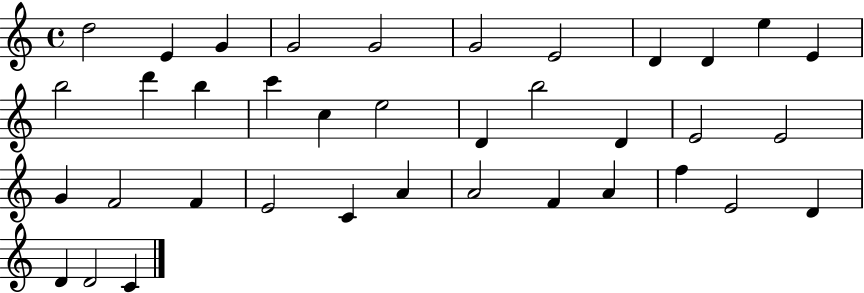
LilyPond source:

{
  \clef treble
  \time 4/4
  \defaultTimeSignature
  \key c \major
  d''2 e'4 g'4 | g'2 g'2 | g'2 e'2 | d'4 d'4 e''4 e'4 | \break b''2 d'''4 b''4 | c'''4 c''4 e''2 | d'4 b''2 d'4 | e'2 e'2 | \break g'4 f'2 f'4 | e'2 c'4 a'4 | a'2 f'4 a'4 | f''4 e'2 d'4 | \break d'4 d'2 c'4 | \bar "|."
}